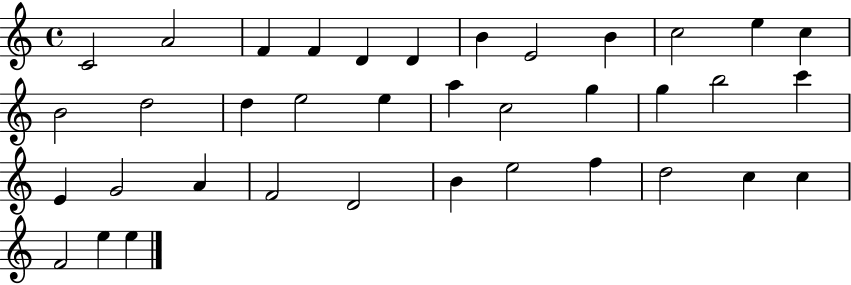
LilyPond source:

{
  \clef treble
  \time 4/4
  \defaultTimeSignature
  \key c \major
  c'2 a'2 | f'4 f'4 d'4 d'4 | b'4 e'2 b'4 | c''2 e''4 c''4 | \break b'2 d''2 | d''4 e''2 e''4 | a''4 c''2 g''4 | g''4 b''2 c'''4 | \break e'4 g'2 a'4 | f'2 d'2 | b'4 e''2 f''4 | d''2 c''4 c''4 | \break f'2 e''4 e''4 | \bar "|."
}